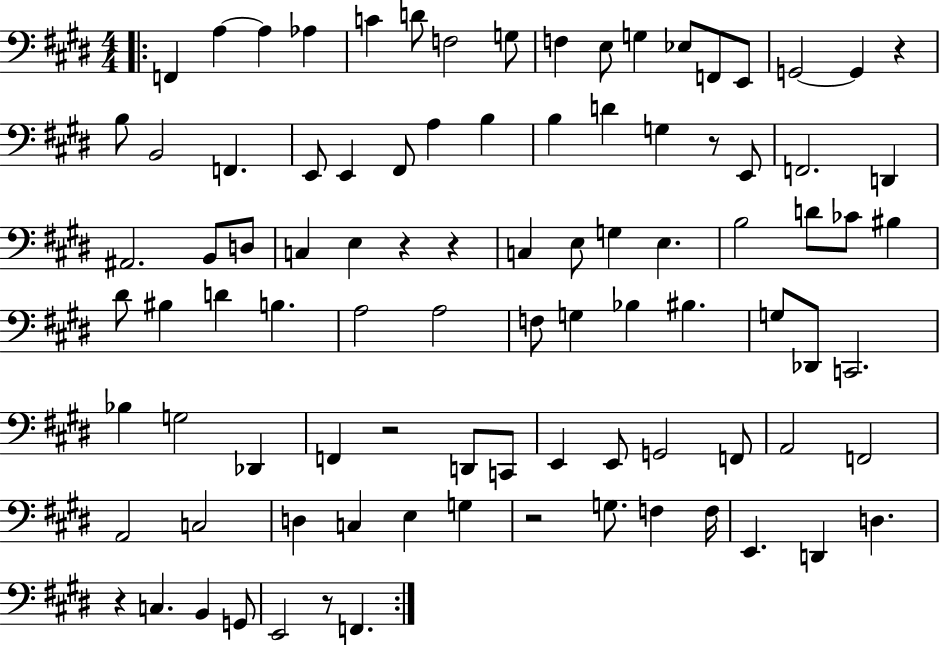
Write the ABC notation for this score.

X:1
T:
M:4/4
L:1/8
K:E clef=bass
|: =F,,2 A,2- A,2 _A,2 | =C2 =D =F,4 =G, | =F,2 E, =G,2 _E, =F,, =E,, | =G,,4- =G,,2 z2 |
B, B,,4 =F,,3 | E,, E,,2 F,, A,2 B,2 | B,2 =D2 =G,2 z E,, | =F,,6 =D,,2 |
^A,,6 B,, =D, | =C,2 E,2 z2 z2 | =C,2 E, =G,2 E,3 | B,4 =D _C ^B,2 |
D ^B,2 =D2 =B,3 | A,4 A,4 | =F, =G,2 _B,2 ^B,3 | =G, _D,, =C,,6 |
_B,2 =G,4 _D,,2 | =F,,2 z4 =D,, =C,, | E,,2 E,, =G,,4 =F,, | A,,4 =F,,4 |
A,,4 =C,4 | =D,2 =C,2 E,2 =G,2 | z4 =G,3/2 =F,2 =F,/2 | E,,3 =D,,2 =D,3 |
z2 =C,3 B,,2 =G,, | E,,4 z =F,,3 :|